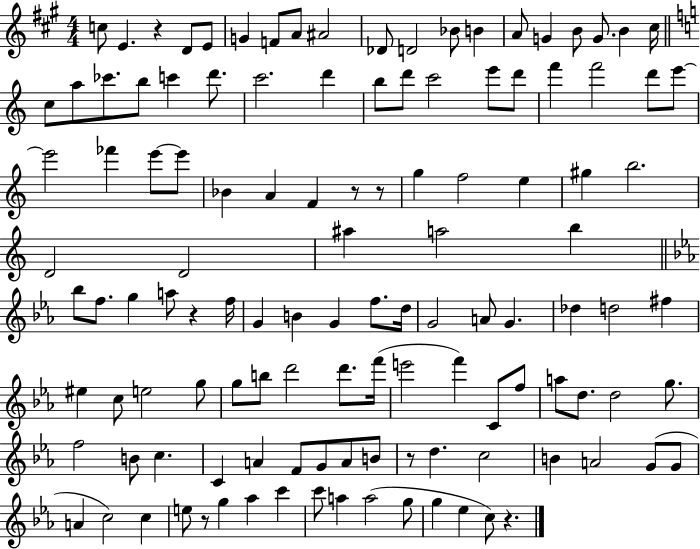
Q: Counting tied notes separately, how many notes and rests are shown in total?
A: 121